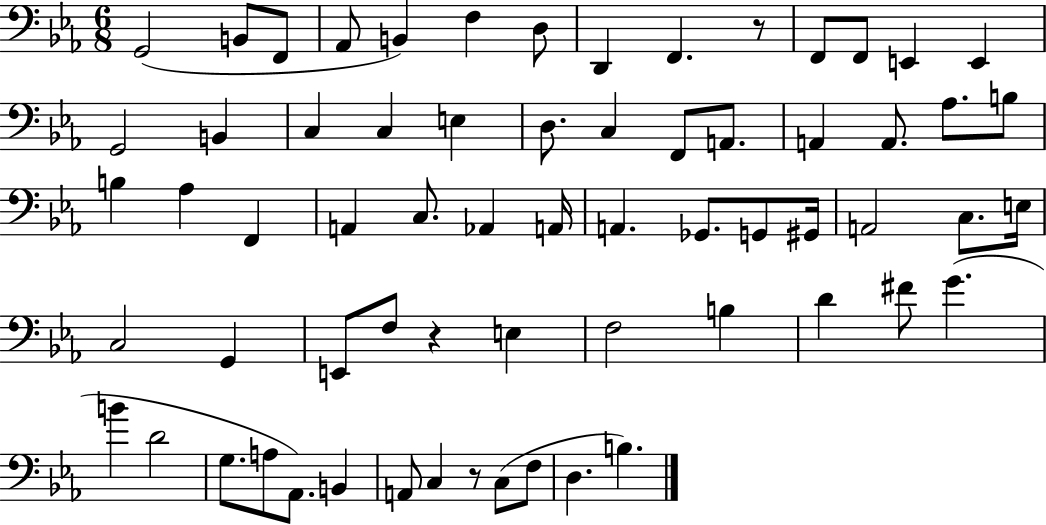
G2/h B2/e F2/e Ab2/e B2/q F3/q D3/e D2/q F2/q. R/e F2/e F2/e E2/q E2/q G2/h B2/q C3/q C3/q E3/q D3/e. C3/q F2/e A2/e. A2/q A2/e. Ab3/e. B3/e B3/q Ab3/q F2/q A2/q C3/e. Ab2/q A2/s A2/q. Gb2/e. G2/e G#2/s A2/h C3/e. E3/s C3/h G2/q E2/e F3/e R/q E3/q F3/h B3/q D4/q F#4/e G4/q. B4/q D4/h G3/e. A3/e Ab2/e. B2/q A2/e C3/q R/e C3/e F3/e D3/q. B3/q.